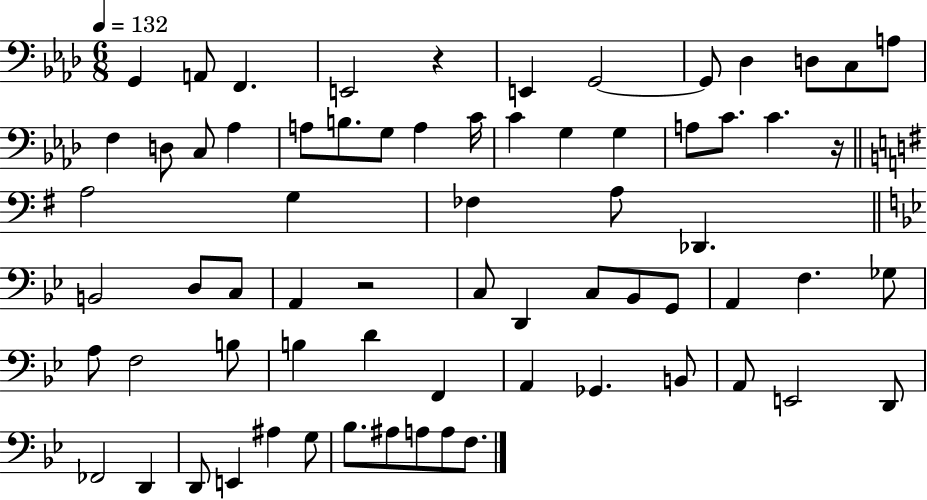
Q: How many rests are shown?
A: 3